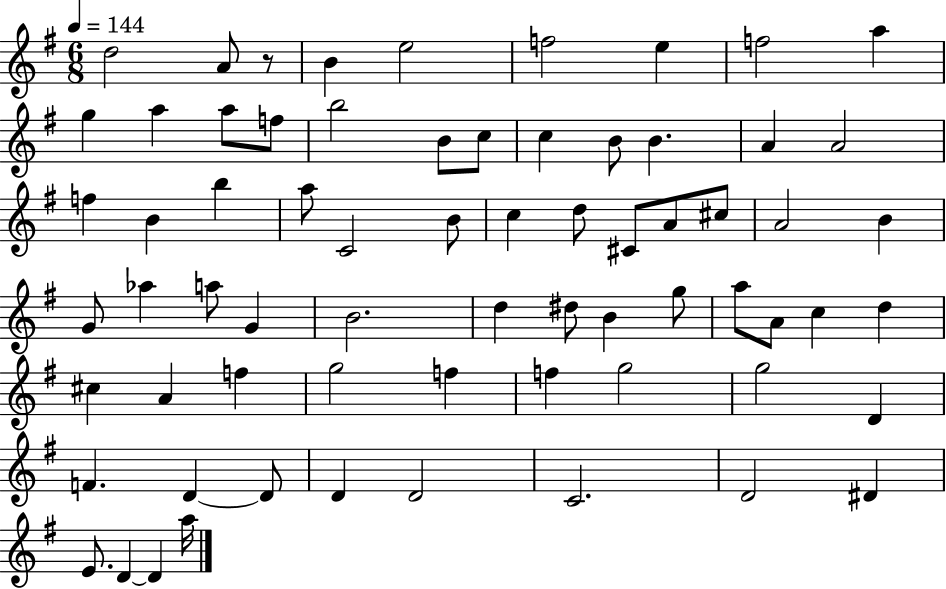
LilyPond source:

{
  \clef treble
  \numericTimeSignature
  \time 6/8
  \key g \major
  \tempo 4 = 144
  d''2 a'8 r8 | b'4 e''2 | f''2 e''4 | f''2 a''4 | \break g''4 a''4 a''8 f''8 | b''2 b'8 c''8 | c''4 b'8 b'4. | a'4 a'2 | \break f''4 b'4 b''4 | a''8 c'2 b'8 | c''4 d''8 cis'8 a'8 cis''8 | a'2 b'4 | \break g'8 aes''4 a''8 g'4 | b'2. | d''4 dis''8 b'4 g''8 | a''8 a'8 c''4 d''4 | \break cis''4 a'4 f''4 | g''2 f''4 | f''4 g''2 | g''2 d'4 | \break f'4. d'4~ d'8 | d'4 d'2 | c'2. | d'2 dis'4 | \break e'8. d'4~ d'4 a''16 | \bar "|."
}